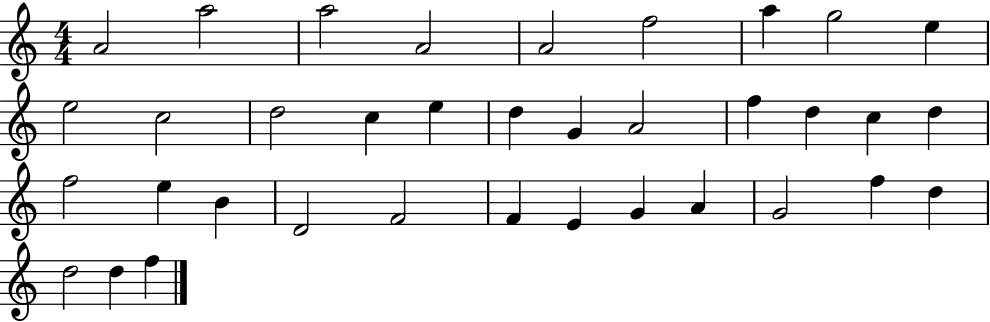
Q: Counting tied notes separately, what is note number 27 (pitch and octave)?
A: F4